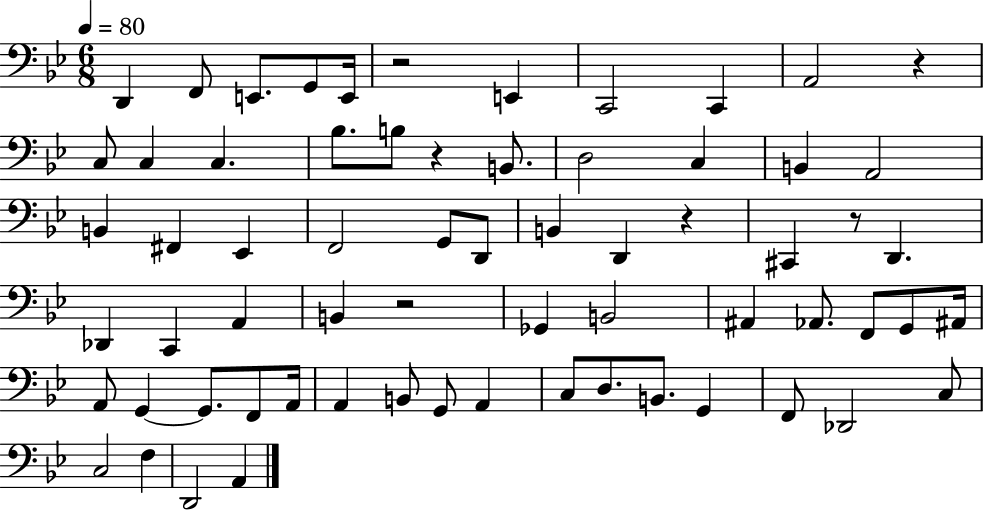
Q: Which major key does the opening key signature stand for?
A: Bb major